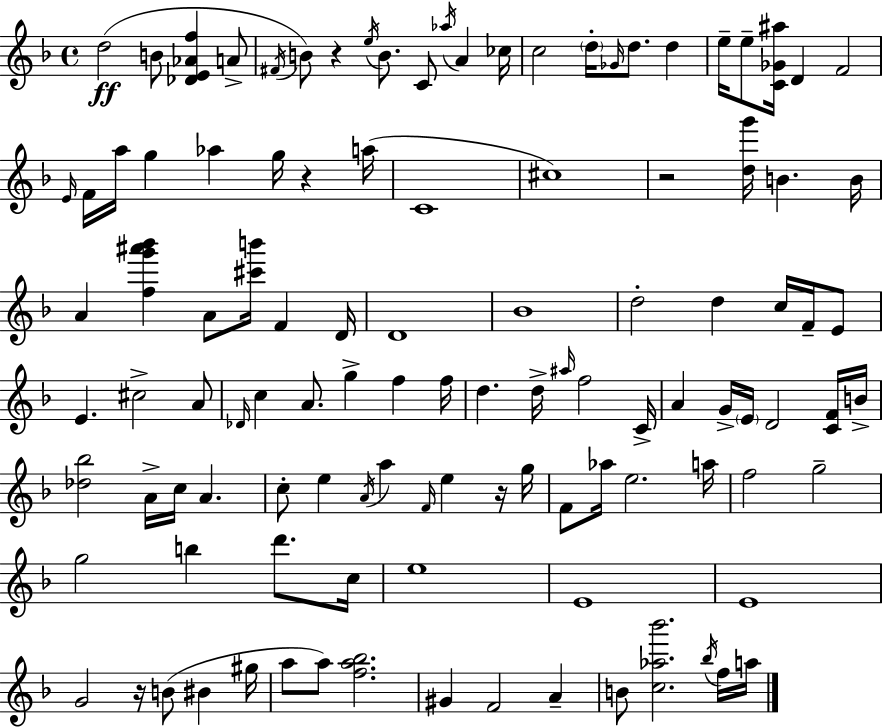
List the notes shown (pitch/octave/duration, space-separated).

D5/h B4/e [Db4,E4,Ab4,F5]/q A4/e {F#4/s} B4/e R/q {E5/s} B4/e. C4/e {Ab5/s} A4/q Cb5/s C5/h D5/s {Gb4/s} D5/e. D5/q E5/s E5/e [C4,Gb4,A#5]/s D4/q F4/h {E4/s} F4/s A5/s G5/q Ab5/q G5/s R/q A5/s C4/w C#5/w R/h [D5,G6]/s B4/q. B4/s A4/q [F5,G6,A#6,Bb6]/q A4/e [C#6,B6]/s F4/q D4/s D4/w Bb4/w D5/h D5/q C5/s F4/s E4/e E4/q. C#5/h A4/e {Db4/s} C5/q A4/e. G5/q F5/q F5/s D5/q. D5/s {A#5/s} F5/h C4/s A4/q G4/s E4/s D4/h [C4,F4]/s B4/s [Db5,Bb5]/h A4/s C5/s A4/q. C5/e E5/q {A4/s} A5/q {F4/s} E5/q R/s G5/s F4/e Ab5/s E5/h. A5/s F5/h G5/h G5/h B5/q D6/e. C5/s E5/w E4/w E4/w G4/h R/s B4/e B#4/q G#5/s A5/e A5/e [F5,A5,Bb5]/h. G#4/q F4/h A4/q B4/e [C5,Ab5,Bb6]/h. {Bb5/s} F5/s A5/s